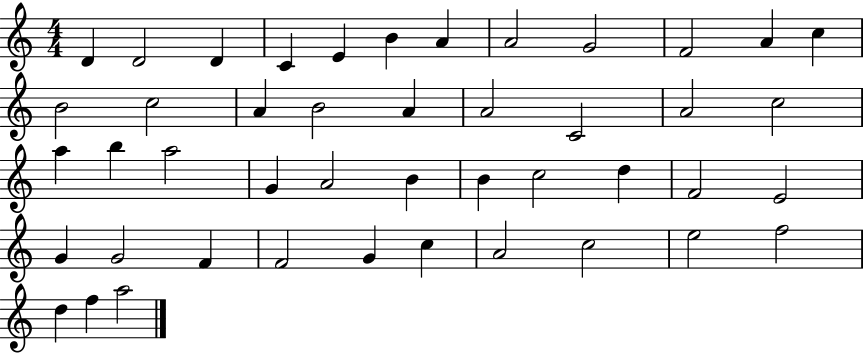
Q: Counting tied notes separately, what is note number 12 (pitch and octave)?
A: C5